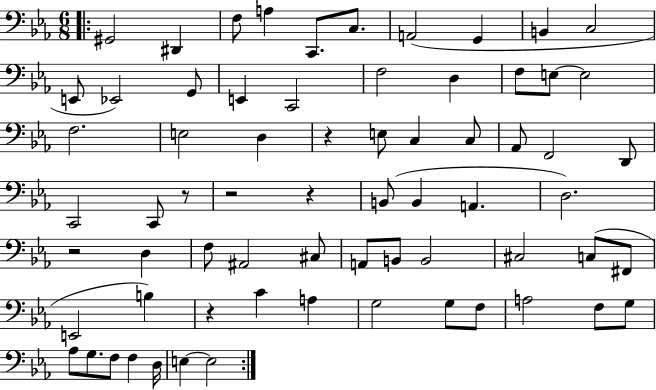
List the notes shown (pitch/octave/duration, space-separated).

G#2/h D#2/q F3/e A3/q C2/e. C3/e. A2/h G2/q B2/q C3/h E2/e Eb2/h G2/e E2/q C2/h F3/h D3/q F3/e E3/e E3/h F3/h. E3/h D3/q R/q E3/e C3/q C3/e Ab2/e F2/h D2/e C2/h C2/e R/e R/h R/q B2/e B2/q A2/q. D3/h. R/h D3/q F3/e A#2/h C#3/e A2/e B2/e B2/h C#3/h C3/e F#2/e E2/h B3/q R/q C4/q A3/q G3/h G3/e F3/e A3/h F3/e G3/e Ab3/e G3/e. F3/e F3/q D3/s E3/q E3/h